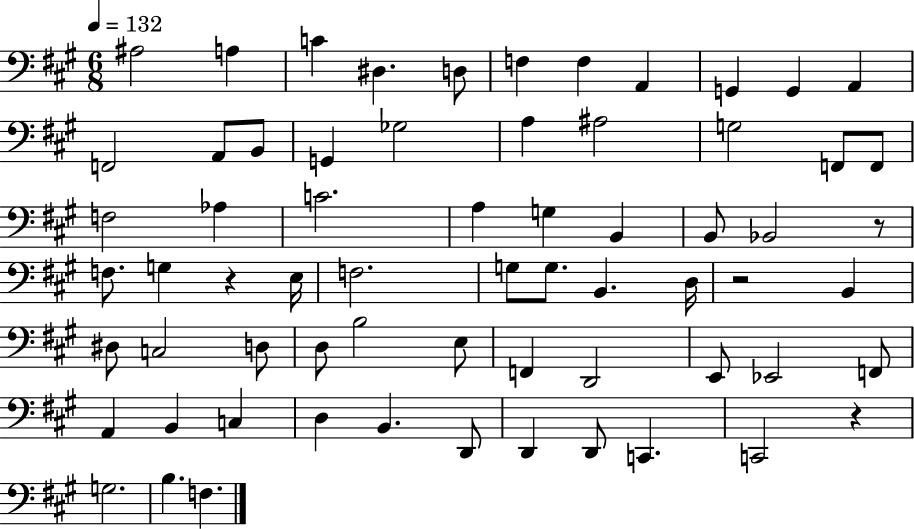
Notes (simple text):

A#3/h A3/q C4/q D#3/q. D3/e F3/q F3/q A2/q G2/q G2/q A2/q F2/h A2/e B2/e G2/q Gb3/h A3/q A#3/h G3/h F2/e F2/e F3/h Ab3/q C4/h. A3/q G3/q B2/q B2/e Bb2/h R/e F3/e. G3/q R/q E3/s F3/h. G3/e G3/e. B2/q. D3/s R/h B2/q D#3/e C3/h D3/e D3/e B3/h E3/e F2/q D2/h E2/e Eb2/h F2/e A2/q B2/q C3/q D3/q B2/q. D2/e D2/q D2/e C2/q. C2/h R/q G3/h. B3/q. F3/q.